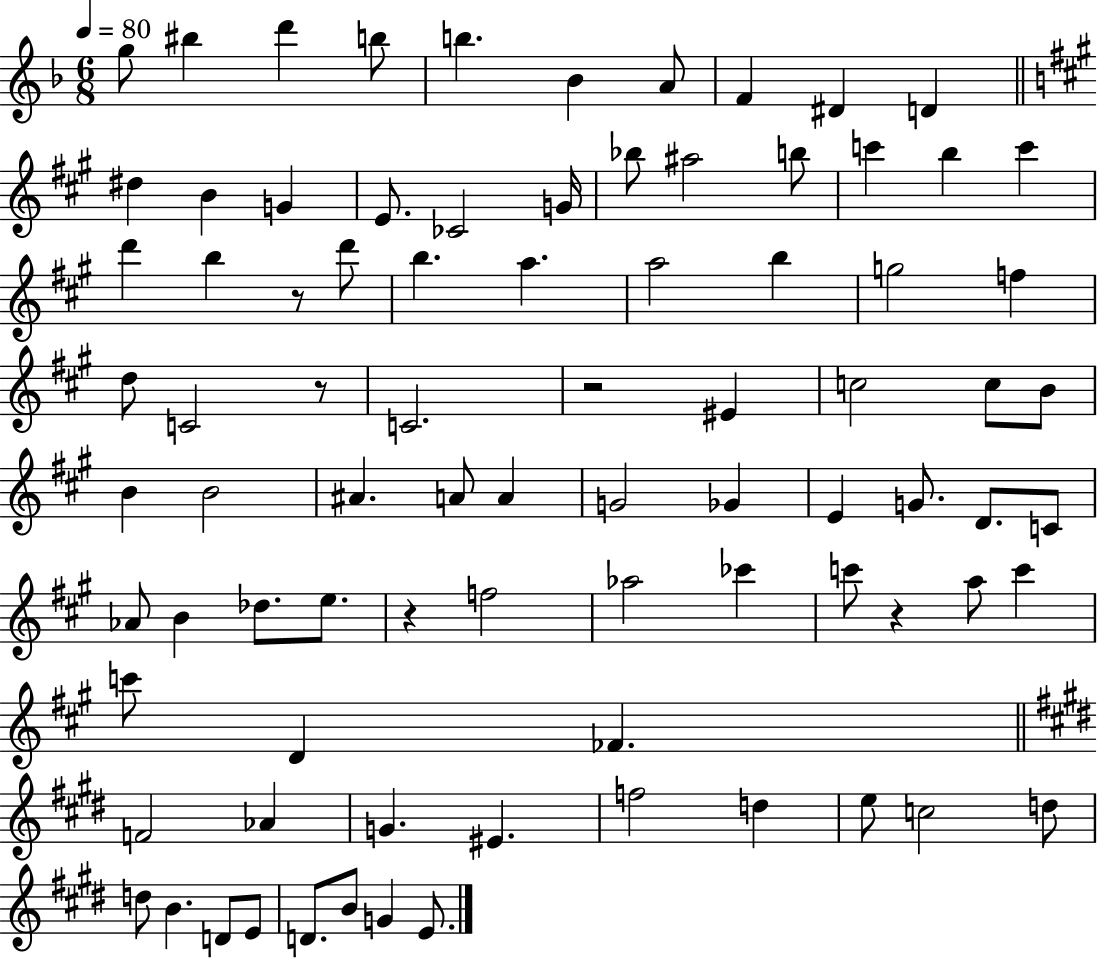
{
  \clef treble
  \numericTimeSignature
  \time 6/8
  \key f \major
  \tempo 4 = 80
  g''8 bis''4 d'''4 b''8 | b''4. bes'4 a'8 | f'4 dis'4 d'4 | \bar "||" \break \key a \major dis''4 b'4 g'4 | e'8. ces'2 g'16 | bes''8 ais''2 b''8 | c'''4 b''4 c'''4 | \break d'''4 b''4 r8 d'''8 | b''4. a''4. | a''2 b''4 | g''2 f''4 | \break d''8 c'2 r8 | c'2. | r2 eis'4 | c''2 c''8 b'8 | \break b'4 b'2 | ais'4. a'8 a'4 | g'2 ges'4 | e'4 g'8. d'8. c'8 | \break aes'8 b'4 des''8. e''8. | r4 f''2 | aes''2 ces'''4 | c'''8 r4 a''8 c'''4 | \break c'''8 d'4 fes'4. | \bar "||" \break \key e \major f'2 aes'4 | g'4. eis'4. | f''2 d''4 | e''8 c''2 d''8 | \break d''8 b'4. d'8 e'8 | d'8. b'8 g'4 e'8. | \bar "|."
}